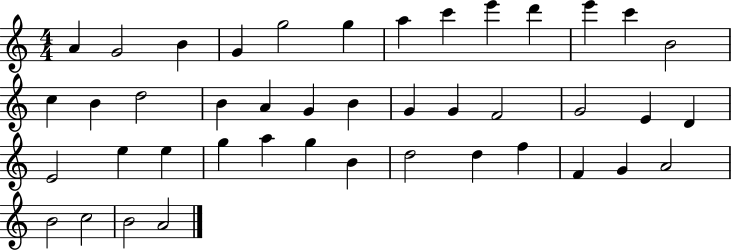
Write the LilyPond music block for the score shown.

{
  \clef treble
  \numericTimeSignature
  \time 4/4
  \key c \major
  a'4 g'2 b'4 | g'4 g''2 g''4 | a''4 c'''4 e'''4 d'''4 | e'''4 c'''4 b'2 | \break c''4 b'4 d''2 | b'4 a'4 g'4 b'4 | g'4 g'4 f'2 | g'2 e'4 d'4 | \break e'2 e''4 e''4 | g''4 a''4 g''4 b'4 | d''2 d''4 f''4 | f'4 g'4 a'2 | \break b'2 c''2 | b'2 a'2 | \bar "|."
}